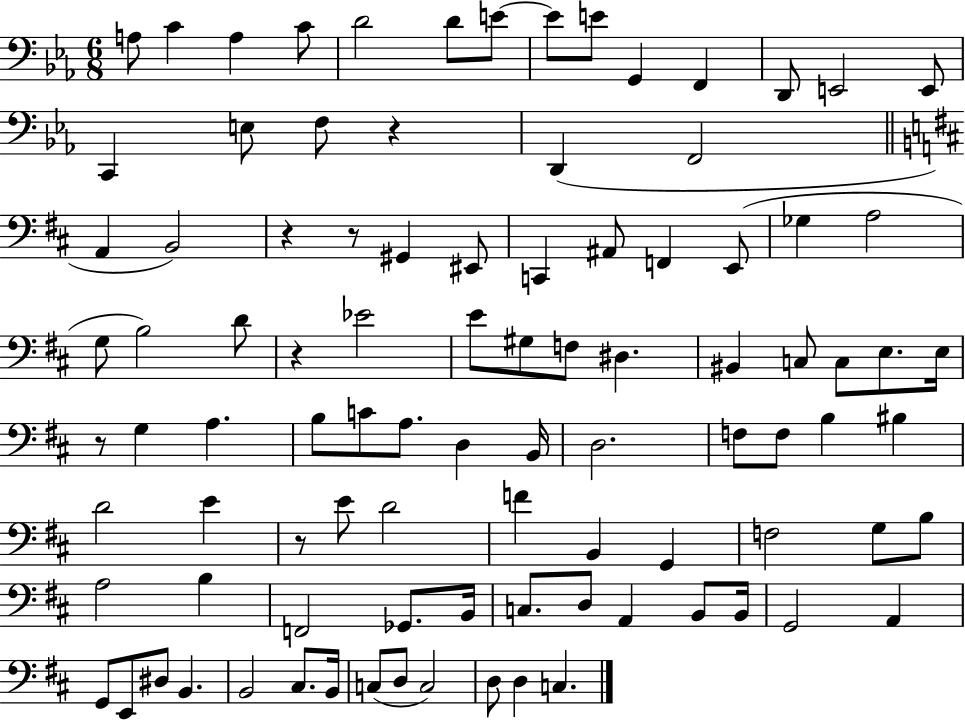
{
  \clef bass
  \numericTimeSignature
  \time 6/8
  \key ees \major
  a8 c'4 a4 c'8 | d'2 d'8 e'8~ | e'8 e'8 g,4 f,4 | d,8 e,2 e,8 | \break c,4 e8 f8 r4 | d,4( f,2 | \bar "||" \break \key d \major a,4 b,2) | r4 r8 gis,4 eis,8 | c,4 ais,8 f,4 e,8( | ges4 a2 | \break g8 b2) d'8 | r4 ees'2 | e'8 gis8 f8 dis4. | bis,4 c8 c8 e8. e16 | \break r8 g4 a4. | b8 c'8 a8. d4 b,16 | d2. | f8 f8 b4 bis4 | \break d'2 e'4 | r8 e'8 d'2 | f'4 b,4 g,4 | f2 g8 b8 | \break a2 b4 | f,2 ges,8. b,16 | c8. d8 a,4 b,8 b,16 | g,2 a,4 | \break g,8 e,8 dis8 b,4. | b,2 cis8. b,16 | c8( d8 c2) | d8 d4 c4. | \break \bar "|."
}